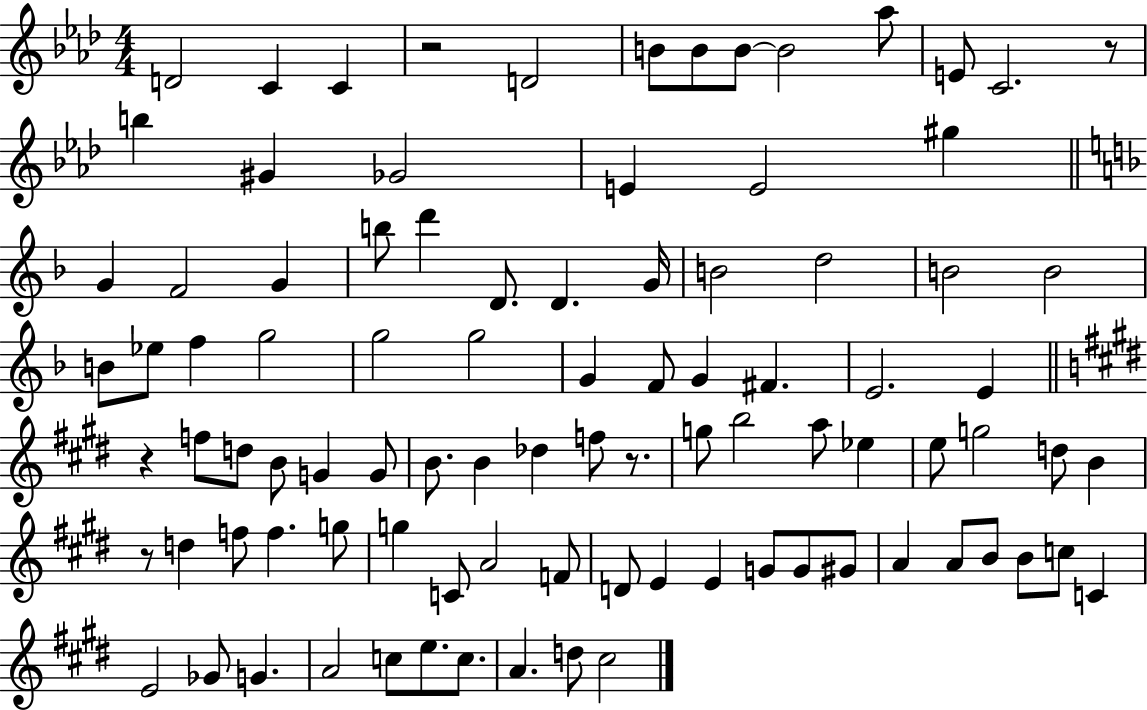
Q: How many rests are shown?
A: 5